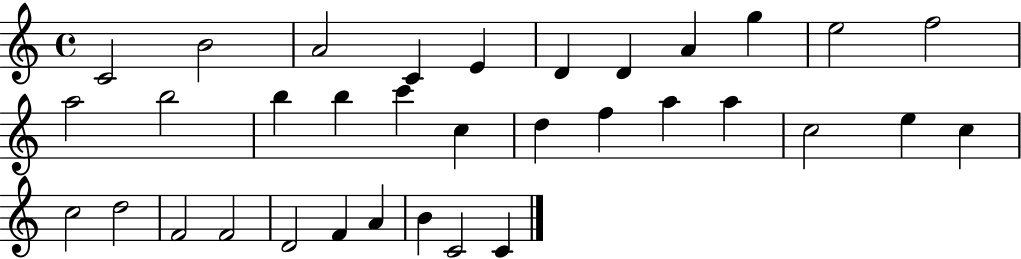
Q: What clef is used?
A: treble